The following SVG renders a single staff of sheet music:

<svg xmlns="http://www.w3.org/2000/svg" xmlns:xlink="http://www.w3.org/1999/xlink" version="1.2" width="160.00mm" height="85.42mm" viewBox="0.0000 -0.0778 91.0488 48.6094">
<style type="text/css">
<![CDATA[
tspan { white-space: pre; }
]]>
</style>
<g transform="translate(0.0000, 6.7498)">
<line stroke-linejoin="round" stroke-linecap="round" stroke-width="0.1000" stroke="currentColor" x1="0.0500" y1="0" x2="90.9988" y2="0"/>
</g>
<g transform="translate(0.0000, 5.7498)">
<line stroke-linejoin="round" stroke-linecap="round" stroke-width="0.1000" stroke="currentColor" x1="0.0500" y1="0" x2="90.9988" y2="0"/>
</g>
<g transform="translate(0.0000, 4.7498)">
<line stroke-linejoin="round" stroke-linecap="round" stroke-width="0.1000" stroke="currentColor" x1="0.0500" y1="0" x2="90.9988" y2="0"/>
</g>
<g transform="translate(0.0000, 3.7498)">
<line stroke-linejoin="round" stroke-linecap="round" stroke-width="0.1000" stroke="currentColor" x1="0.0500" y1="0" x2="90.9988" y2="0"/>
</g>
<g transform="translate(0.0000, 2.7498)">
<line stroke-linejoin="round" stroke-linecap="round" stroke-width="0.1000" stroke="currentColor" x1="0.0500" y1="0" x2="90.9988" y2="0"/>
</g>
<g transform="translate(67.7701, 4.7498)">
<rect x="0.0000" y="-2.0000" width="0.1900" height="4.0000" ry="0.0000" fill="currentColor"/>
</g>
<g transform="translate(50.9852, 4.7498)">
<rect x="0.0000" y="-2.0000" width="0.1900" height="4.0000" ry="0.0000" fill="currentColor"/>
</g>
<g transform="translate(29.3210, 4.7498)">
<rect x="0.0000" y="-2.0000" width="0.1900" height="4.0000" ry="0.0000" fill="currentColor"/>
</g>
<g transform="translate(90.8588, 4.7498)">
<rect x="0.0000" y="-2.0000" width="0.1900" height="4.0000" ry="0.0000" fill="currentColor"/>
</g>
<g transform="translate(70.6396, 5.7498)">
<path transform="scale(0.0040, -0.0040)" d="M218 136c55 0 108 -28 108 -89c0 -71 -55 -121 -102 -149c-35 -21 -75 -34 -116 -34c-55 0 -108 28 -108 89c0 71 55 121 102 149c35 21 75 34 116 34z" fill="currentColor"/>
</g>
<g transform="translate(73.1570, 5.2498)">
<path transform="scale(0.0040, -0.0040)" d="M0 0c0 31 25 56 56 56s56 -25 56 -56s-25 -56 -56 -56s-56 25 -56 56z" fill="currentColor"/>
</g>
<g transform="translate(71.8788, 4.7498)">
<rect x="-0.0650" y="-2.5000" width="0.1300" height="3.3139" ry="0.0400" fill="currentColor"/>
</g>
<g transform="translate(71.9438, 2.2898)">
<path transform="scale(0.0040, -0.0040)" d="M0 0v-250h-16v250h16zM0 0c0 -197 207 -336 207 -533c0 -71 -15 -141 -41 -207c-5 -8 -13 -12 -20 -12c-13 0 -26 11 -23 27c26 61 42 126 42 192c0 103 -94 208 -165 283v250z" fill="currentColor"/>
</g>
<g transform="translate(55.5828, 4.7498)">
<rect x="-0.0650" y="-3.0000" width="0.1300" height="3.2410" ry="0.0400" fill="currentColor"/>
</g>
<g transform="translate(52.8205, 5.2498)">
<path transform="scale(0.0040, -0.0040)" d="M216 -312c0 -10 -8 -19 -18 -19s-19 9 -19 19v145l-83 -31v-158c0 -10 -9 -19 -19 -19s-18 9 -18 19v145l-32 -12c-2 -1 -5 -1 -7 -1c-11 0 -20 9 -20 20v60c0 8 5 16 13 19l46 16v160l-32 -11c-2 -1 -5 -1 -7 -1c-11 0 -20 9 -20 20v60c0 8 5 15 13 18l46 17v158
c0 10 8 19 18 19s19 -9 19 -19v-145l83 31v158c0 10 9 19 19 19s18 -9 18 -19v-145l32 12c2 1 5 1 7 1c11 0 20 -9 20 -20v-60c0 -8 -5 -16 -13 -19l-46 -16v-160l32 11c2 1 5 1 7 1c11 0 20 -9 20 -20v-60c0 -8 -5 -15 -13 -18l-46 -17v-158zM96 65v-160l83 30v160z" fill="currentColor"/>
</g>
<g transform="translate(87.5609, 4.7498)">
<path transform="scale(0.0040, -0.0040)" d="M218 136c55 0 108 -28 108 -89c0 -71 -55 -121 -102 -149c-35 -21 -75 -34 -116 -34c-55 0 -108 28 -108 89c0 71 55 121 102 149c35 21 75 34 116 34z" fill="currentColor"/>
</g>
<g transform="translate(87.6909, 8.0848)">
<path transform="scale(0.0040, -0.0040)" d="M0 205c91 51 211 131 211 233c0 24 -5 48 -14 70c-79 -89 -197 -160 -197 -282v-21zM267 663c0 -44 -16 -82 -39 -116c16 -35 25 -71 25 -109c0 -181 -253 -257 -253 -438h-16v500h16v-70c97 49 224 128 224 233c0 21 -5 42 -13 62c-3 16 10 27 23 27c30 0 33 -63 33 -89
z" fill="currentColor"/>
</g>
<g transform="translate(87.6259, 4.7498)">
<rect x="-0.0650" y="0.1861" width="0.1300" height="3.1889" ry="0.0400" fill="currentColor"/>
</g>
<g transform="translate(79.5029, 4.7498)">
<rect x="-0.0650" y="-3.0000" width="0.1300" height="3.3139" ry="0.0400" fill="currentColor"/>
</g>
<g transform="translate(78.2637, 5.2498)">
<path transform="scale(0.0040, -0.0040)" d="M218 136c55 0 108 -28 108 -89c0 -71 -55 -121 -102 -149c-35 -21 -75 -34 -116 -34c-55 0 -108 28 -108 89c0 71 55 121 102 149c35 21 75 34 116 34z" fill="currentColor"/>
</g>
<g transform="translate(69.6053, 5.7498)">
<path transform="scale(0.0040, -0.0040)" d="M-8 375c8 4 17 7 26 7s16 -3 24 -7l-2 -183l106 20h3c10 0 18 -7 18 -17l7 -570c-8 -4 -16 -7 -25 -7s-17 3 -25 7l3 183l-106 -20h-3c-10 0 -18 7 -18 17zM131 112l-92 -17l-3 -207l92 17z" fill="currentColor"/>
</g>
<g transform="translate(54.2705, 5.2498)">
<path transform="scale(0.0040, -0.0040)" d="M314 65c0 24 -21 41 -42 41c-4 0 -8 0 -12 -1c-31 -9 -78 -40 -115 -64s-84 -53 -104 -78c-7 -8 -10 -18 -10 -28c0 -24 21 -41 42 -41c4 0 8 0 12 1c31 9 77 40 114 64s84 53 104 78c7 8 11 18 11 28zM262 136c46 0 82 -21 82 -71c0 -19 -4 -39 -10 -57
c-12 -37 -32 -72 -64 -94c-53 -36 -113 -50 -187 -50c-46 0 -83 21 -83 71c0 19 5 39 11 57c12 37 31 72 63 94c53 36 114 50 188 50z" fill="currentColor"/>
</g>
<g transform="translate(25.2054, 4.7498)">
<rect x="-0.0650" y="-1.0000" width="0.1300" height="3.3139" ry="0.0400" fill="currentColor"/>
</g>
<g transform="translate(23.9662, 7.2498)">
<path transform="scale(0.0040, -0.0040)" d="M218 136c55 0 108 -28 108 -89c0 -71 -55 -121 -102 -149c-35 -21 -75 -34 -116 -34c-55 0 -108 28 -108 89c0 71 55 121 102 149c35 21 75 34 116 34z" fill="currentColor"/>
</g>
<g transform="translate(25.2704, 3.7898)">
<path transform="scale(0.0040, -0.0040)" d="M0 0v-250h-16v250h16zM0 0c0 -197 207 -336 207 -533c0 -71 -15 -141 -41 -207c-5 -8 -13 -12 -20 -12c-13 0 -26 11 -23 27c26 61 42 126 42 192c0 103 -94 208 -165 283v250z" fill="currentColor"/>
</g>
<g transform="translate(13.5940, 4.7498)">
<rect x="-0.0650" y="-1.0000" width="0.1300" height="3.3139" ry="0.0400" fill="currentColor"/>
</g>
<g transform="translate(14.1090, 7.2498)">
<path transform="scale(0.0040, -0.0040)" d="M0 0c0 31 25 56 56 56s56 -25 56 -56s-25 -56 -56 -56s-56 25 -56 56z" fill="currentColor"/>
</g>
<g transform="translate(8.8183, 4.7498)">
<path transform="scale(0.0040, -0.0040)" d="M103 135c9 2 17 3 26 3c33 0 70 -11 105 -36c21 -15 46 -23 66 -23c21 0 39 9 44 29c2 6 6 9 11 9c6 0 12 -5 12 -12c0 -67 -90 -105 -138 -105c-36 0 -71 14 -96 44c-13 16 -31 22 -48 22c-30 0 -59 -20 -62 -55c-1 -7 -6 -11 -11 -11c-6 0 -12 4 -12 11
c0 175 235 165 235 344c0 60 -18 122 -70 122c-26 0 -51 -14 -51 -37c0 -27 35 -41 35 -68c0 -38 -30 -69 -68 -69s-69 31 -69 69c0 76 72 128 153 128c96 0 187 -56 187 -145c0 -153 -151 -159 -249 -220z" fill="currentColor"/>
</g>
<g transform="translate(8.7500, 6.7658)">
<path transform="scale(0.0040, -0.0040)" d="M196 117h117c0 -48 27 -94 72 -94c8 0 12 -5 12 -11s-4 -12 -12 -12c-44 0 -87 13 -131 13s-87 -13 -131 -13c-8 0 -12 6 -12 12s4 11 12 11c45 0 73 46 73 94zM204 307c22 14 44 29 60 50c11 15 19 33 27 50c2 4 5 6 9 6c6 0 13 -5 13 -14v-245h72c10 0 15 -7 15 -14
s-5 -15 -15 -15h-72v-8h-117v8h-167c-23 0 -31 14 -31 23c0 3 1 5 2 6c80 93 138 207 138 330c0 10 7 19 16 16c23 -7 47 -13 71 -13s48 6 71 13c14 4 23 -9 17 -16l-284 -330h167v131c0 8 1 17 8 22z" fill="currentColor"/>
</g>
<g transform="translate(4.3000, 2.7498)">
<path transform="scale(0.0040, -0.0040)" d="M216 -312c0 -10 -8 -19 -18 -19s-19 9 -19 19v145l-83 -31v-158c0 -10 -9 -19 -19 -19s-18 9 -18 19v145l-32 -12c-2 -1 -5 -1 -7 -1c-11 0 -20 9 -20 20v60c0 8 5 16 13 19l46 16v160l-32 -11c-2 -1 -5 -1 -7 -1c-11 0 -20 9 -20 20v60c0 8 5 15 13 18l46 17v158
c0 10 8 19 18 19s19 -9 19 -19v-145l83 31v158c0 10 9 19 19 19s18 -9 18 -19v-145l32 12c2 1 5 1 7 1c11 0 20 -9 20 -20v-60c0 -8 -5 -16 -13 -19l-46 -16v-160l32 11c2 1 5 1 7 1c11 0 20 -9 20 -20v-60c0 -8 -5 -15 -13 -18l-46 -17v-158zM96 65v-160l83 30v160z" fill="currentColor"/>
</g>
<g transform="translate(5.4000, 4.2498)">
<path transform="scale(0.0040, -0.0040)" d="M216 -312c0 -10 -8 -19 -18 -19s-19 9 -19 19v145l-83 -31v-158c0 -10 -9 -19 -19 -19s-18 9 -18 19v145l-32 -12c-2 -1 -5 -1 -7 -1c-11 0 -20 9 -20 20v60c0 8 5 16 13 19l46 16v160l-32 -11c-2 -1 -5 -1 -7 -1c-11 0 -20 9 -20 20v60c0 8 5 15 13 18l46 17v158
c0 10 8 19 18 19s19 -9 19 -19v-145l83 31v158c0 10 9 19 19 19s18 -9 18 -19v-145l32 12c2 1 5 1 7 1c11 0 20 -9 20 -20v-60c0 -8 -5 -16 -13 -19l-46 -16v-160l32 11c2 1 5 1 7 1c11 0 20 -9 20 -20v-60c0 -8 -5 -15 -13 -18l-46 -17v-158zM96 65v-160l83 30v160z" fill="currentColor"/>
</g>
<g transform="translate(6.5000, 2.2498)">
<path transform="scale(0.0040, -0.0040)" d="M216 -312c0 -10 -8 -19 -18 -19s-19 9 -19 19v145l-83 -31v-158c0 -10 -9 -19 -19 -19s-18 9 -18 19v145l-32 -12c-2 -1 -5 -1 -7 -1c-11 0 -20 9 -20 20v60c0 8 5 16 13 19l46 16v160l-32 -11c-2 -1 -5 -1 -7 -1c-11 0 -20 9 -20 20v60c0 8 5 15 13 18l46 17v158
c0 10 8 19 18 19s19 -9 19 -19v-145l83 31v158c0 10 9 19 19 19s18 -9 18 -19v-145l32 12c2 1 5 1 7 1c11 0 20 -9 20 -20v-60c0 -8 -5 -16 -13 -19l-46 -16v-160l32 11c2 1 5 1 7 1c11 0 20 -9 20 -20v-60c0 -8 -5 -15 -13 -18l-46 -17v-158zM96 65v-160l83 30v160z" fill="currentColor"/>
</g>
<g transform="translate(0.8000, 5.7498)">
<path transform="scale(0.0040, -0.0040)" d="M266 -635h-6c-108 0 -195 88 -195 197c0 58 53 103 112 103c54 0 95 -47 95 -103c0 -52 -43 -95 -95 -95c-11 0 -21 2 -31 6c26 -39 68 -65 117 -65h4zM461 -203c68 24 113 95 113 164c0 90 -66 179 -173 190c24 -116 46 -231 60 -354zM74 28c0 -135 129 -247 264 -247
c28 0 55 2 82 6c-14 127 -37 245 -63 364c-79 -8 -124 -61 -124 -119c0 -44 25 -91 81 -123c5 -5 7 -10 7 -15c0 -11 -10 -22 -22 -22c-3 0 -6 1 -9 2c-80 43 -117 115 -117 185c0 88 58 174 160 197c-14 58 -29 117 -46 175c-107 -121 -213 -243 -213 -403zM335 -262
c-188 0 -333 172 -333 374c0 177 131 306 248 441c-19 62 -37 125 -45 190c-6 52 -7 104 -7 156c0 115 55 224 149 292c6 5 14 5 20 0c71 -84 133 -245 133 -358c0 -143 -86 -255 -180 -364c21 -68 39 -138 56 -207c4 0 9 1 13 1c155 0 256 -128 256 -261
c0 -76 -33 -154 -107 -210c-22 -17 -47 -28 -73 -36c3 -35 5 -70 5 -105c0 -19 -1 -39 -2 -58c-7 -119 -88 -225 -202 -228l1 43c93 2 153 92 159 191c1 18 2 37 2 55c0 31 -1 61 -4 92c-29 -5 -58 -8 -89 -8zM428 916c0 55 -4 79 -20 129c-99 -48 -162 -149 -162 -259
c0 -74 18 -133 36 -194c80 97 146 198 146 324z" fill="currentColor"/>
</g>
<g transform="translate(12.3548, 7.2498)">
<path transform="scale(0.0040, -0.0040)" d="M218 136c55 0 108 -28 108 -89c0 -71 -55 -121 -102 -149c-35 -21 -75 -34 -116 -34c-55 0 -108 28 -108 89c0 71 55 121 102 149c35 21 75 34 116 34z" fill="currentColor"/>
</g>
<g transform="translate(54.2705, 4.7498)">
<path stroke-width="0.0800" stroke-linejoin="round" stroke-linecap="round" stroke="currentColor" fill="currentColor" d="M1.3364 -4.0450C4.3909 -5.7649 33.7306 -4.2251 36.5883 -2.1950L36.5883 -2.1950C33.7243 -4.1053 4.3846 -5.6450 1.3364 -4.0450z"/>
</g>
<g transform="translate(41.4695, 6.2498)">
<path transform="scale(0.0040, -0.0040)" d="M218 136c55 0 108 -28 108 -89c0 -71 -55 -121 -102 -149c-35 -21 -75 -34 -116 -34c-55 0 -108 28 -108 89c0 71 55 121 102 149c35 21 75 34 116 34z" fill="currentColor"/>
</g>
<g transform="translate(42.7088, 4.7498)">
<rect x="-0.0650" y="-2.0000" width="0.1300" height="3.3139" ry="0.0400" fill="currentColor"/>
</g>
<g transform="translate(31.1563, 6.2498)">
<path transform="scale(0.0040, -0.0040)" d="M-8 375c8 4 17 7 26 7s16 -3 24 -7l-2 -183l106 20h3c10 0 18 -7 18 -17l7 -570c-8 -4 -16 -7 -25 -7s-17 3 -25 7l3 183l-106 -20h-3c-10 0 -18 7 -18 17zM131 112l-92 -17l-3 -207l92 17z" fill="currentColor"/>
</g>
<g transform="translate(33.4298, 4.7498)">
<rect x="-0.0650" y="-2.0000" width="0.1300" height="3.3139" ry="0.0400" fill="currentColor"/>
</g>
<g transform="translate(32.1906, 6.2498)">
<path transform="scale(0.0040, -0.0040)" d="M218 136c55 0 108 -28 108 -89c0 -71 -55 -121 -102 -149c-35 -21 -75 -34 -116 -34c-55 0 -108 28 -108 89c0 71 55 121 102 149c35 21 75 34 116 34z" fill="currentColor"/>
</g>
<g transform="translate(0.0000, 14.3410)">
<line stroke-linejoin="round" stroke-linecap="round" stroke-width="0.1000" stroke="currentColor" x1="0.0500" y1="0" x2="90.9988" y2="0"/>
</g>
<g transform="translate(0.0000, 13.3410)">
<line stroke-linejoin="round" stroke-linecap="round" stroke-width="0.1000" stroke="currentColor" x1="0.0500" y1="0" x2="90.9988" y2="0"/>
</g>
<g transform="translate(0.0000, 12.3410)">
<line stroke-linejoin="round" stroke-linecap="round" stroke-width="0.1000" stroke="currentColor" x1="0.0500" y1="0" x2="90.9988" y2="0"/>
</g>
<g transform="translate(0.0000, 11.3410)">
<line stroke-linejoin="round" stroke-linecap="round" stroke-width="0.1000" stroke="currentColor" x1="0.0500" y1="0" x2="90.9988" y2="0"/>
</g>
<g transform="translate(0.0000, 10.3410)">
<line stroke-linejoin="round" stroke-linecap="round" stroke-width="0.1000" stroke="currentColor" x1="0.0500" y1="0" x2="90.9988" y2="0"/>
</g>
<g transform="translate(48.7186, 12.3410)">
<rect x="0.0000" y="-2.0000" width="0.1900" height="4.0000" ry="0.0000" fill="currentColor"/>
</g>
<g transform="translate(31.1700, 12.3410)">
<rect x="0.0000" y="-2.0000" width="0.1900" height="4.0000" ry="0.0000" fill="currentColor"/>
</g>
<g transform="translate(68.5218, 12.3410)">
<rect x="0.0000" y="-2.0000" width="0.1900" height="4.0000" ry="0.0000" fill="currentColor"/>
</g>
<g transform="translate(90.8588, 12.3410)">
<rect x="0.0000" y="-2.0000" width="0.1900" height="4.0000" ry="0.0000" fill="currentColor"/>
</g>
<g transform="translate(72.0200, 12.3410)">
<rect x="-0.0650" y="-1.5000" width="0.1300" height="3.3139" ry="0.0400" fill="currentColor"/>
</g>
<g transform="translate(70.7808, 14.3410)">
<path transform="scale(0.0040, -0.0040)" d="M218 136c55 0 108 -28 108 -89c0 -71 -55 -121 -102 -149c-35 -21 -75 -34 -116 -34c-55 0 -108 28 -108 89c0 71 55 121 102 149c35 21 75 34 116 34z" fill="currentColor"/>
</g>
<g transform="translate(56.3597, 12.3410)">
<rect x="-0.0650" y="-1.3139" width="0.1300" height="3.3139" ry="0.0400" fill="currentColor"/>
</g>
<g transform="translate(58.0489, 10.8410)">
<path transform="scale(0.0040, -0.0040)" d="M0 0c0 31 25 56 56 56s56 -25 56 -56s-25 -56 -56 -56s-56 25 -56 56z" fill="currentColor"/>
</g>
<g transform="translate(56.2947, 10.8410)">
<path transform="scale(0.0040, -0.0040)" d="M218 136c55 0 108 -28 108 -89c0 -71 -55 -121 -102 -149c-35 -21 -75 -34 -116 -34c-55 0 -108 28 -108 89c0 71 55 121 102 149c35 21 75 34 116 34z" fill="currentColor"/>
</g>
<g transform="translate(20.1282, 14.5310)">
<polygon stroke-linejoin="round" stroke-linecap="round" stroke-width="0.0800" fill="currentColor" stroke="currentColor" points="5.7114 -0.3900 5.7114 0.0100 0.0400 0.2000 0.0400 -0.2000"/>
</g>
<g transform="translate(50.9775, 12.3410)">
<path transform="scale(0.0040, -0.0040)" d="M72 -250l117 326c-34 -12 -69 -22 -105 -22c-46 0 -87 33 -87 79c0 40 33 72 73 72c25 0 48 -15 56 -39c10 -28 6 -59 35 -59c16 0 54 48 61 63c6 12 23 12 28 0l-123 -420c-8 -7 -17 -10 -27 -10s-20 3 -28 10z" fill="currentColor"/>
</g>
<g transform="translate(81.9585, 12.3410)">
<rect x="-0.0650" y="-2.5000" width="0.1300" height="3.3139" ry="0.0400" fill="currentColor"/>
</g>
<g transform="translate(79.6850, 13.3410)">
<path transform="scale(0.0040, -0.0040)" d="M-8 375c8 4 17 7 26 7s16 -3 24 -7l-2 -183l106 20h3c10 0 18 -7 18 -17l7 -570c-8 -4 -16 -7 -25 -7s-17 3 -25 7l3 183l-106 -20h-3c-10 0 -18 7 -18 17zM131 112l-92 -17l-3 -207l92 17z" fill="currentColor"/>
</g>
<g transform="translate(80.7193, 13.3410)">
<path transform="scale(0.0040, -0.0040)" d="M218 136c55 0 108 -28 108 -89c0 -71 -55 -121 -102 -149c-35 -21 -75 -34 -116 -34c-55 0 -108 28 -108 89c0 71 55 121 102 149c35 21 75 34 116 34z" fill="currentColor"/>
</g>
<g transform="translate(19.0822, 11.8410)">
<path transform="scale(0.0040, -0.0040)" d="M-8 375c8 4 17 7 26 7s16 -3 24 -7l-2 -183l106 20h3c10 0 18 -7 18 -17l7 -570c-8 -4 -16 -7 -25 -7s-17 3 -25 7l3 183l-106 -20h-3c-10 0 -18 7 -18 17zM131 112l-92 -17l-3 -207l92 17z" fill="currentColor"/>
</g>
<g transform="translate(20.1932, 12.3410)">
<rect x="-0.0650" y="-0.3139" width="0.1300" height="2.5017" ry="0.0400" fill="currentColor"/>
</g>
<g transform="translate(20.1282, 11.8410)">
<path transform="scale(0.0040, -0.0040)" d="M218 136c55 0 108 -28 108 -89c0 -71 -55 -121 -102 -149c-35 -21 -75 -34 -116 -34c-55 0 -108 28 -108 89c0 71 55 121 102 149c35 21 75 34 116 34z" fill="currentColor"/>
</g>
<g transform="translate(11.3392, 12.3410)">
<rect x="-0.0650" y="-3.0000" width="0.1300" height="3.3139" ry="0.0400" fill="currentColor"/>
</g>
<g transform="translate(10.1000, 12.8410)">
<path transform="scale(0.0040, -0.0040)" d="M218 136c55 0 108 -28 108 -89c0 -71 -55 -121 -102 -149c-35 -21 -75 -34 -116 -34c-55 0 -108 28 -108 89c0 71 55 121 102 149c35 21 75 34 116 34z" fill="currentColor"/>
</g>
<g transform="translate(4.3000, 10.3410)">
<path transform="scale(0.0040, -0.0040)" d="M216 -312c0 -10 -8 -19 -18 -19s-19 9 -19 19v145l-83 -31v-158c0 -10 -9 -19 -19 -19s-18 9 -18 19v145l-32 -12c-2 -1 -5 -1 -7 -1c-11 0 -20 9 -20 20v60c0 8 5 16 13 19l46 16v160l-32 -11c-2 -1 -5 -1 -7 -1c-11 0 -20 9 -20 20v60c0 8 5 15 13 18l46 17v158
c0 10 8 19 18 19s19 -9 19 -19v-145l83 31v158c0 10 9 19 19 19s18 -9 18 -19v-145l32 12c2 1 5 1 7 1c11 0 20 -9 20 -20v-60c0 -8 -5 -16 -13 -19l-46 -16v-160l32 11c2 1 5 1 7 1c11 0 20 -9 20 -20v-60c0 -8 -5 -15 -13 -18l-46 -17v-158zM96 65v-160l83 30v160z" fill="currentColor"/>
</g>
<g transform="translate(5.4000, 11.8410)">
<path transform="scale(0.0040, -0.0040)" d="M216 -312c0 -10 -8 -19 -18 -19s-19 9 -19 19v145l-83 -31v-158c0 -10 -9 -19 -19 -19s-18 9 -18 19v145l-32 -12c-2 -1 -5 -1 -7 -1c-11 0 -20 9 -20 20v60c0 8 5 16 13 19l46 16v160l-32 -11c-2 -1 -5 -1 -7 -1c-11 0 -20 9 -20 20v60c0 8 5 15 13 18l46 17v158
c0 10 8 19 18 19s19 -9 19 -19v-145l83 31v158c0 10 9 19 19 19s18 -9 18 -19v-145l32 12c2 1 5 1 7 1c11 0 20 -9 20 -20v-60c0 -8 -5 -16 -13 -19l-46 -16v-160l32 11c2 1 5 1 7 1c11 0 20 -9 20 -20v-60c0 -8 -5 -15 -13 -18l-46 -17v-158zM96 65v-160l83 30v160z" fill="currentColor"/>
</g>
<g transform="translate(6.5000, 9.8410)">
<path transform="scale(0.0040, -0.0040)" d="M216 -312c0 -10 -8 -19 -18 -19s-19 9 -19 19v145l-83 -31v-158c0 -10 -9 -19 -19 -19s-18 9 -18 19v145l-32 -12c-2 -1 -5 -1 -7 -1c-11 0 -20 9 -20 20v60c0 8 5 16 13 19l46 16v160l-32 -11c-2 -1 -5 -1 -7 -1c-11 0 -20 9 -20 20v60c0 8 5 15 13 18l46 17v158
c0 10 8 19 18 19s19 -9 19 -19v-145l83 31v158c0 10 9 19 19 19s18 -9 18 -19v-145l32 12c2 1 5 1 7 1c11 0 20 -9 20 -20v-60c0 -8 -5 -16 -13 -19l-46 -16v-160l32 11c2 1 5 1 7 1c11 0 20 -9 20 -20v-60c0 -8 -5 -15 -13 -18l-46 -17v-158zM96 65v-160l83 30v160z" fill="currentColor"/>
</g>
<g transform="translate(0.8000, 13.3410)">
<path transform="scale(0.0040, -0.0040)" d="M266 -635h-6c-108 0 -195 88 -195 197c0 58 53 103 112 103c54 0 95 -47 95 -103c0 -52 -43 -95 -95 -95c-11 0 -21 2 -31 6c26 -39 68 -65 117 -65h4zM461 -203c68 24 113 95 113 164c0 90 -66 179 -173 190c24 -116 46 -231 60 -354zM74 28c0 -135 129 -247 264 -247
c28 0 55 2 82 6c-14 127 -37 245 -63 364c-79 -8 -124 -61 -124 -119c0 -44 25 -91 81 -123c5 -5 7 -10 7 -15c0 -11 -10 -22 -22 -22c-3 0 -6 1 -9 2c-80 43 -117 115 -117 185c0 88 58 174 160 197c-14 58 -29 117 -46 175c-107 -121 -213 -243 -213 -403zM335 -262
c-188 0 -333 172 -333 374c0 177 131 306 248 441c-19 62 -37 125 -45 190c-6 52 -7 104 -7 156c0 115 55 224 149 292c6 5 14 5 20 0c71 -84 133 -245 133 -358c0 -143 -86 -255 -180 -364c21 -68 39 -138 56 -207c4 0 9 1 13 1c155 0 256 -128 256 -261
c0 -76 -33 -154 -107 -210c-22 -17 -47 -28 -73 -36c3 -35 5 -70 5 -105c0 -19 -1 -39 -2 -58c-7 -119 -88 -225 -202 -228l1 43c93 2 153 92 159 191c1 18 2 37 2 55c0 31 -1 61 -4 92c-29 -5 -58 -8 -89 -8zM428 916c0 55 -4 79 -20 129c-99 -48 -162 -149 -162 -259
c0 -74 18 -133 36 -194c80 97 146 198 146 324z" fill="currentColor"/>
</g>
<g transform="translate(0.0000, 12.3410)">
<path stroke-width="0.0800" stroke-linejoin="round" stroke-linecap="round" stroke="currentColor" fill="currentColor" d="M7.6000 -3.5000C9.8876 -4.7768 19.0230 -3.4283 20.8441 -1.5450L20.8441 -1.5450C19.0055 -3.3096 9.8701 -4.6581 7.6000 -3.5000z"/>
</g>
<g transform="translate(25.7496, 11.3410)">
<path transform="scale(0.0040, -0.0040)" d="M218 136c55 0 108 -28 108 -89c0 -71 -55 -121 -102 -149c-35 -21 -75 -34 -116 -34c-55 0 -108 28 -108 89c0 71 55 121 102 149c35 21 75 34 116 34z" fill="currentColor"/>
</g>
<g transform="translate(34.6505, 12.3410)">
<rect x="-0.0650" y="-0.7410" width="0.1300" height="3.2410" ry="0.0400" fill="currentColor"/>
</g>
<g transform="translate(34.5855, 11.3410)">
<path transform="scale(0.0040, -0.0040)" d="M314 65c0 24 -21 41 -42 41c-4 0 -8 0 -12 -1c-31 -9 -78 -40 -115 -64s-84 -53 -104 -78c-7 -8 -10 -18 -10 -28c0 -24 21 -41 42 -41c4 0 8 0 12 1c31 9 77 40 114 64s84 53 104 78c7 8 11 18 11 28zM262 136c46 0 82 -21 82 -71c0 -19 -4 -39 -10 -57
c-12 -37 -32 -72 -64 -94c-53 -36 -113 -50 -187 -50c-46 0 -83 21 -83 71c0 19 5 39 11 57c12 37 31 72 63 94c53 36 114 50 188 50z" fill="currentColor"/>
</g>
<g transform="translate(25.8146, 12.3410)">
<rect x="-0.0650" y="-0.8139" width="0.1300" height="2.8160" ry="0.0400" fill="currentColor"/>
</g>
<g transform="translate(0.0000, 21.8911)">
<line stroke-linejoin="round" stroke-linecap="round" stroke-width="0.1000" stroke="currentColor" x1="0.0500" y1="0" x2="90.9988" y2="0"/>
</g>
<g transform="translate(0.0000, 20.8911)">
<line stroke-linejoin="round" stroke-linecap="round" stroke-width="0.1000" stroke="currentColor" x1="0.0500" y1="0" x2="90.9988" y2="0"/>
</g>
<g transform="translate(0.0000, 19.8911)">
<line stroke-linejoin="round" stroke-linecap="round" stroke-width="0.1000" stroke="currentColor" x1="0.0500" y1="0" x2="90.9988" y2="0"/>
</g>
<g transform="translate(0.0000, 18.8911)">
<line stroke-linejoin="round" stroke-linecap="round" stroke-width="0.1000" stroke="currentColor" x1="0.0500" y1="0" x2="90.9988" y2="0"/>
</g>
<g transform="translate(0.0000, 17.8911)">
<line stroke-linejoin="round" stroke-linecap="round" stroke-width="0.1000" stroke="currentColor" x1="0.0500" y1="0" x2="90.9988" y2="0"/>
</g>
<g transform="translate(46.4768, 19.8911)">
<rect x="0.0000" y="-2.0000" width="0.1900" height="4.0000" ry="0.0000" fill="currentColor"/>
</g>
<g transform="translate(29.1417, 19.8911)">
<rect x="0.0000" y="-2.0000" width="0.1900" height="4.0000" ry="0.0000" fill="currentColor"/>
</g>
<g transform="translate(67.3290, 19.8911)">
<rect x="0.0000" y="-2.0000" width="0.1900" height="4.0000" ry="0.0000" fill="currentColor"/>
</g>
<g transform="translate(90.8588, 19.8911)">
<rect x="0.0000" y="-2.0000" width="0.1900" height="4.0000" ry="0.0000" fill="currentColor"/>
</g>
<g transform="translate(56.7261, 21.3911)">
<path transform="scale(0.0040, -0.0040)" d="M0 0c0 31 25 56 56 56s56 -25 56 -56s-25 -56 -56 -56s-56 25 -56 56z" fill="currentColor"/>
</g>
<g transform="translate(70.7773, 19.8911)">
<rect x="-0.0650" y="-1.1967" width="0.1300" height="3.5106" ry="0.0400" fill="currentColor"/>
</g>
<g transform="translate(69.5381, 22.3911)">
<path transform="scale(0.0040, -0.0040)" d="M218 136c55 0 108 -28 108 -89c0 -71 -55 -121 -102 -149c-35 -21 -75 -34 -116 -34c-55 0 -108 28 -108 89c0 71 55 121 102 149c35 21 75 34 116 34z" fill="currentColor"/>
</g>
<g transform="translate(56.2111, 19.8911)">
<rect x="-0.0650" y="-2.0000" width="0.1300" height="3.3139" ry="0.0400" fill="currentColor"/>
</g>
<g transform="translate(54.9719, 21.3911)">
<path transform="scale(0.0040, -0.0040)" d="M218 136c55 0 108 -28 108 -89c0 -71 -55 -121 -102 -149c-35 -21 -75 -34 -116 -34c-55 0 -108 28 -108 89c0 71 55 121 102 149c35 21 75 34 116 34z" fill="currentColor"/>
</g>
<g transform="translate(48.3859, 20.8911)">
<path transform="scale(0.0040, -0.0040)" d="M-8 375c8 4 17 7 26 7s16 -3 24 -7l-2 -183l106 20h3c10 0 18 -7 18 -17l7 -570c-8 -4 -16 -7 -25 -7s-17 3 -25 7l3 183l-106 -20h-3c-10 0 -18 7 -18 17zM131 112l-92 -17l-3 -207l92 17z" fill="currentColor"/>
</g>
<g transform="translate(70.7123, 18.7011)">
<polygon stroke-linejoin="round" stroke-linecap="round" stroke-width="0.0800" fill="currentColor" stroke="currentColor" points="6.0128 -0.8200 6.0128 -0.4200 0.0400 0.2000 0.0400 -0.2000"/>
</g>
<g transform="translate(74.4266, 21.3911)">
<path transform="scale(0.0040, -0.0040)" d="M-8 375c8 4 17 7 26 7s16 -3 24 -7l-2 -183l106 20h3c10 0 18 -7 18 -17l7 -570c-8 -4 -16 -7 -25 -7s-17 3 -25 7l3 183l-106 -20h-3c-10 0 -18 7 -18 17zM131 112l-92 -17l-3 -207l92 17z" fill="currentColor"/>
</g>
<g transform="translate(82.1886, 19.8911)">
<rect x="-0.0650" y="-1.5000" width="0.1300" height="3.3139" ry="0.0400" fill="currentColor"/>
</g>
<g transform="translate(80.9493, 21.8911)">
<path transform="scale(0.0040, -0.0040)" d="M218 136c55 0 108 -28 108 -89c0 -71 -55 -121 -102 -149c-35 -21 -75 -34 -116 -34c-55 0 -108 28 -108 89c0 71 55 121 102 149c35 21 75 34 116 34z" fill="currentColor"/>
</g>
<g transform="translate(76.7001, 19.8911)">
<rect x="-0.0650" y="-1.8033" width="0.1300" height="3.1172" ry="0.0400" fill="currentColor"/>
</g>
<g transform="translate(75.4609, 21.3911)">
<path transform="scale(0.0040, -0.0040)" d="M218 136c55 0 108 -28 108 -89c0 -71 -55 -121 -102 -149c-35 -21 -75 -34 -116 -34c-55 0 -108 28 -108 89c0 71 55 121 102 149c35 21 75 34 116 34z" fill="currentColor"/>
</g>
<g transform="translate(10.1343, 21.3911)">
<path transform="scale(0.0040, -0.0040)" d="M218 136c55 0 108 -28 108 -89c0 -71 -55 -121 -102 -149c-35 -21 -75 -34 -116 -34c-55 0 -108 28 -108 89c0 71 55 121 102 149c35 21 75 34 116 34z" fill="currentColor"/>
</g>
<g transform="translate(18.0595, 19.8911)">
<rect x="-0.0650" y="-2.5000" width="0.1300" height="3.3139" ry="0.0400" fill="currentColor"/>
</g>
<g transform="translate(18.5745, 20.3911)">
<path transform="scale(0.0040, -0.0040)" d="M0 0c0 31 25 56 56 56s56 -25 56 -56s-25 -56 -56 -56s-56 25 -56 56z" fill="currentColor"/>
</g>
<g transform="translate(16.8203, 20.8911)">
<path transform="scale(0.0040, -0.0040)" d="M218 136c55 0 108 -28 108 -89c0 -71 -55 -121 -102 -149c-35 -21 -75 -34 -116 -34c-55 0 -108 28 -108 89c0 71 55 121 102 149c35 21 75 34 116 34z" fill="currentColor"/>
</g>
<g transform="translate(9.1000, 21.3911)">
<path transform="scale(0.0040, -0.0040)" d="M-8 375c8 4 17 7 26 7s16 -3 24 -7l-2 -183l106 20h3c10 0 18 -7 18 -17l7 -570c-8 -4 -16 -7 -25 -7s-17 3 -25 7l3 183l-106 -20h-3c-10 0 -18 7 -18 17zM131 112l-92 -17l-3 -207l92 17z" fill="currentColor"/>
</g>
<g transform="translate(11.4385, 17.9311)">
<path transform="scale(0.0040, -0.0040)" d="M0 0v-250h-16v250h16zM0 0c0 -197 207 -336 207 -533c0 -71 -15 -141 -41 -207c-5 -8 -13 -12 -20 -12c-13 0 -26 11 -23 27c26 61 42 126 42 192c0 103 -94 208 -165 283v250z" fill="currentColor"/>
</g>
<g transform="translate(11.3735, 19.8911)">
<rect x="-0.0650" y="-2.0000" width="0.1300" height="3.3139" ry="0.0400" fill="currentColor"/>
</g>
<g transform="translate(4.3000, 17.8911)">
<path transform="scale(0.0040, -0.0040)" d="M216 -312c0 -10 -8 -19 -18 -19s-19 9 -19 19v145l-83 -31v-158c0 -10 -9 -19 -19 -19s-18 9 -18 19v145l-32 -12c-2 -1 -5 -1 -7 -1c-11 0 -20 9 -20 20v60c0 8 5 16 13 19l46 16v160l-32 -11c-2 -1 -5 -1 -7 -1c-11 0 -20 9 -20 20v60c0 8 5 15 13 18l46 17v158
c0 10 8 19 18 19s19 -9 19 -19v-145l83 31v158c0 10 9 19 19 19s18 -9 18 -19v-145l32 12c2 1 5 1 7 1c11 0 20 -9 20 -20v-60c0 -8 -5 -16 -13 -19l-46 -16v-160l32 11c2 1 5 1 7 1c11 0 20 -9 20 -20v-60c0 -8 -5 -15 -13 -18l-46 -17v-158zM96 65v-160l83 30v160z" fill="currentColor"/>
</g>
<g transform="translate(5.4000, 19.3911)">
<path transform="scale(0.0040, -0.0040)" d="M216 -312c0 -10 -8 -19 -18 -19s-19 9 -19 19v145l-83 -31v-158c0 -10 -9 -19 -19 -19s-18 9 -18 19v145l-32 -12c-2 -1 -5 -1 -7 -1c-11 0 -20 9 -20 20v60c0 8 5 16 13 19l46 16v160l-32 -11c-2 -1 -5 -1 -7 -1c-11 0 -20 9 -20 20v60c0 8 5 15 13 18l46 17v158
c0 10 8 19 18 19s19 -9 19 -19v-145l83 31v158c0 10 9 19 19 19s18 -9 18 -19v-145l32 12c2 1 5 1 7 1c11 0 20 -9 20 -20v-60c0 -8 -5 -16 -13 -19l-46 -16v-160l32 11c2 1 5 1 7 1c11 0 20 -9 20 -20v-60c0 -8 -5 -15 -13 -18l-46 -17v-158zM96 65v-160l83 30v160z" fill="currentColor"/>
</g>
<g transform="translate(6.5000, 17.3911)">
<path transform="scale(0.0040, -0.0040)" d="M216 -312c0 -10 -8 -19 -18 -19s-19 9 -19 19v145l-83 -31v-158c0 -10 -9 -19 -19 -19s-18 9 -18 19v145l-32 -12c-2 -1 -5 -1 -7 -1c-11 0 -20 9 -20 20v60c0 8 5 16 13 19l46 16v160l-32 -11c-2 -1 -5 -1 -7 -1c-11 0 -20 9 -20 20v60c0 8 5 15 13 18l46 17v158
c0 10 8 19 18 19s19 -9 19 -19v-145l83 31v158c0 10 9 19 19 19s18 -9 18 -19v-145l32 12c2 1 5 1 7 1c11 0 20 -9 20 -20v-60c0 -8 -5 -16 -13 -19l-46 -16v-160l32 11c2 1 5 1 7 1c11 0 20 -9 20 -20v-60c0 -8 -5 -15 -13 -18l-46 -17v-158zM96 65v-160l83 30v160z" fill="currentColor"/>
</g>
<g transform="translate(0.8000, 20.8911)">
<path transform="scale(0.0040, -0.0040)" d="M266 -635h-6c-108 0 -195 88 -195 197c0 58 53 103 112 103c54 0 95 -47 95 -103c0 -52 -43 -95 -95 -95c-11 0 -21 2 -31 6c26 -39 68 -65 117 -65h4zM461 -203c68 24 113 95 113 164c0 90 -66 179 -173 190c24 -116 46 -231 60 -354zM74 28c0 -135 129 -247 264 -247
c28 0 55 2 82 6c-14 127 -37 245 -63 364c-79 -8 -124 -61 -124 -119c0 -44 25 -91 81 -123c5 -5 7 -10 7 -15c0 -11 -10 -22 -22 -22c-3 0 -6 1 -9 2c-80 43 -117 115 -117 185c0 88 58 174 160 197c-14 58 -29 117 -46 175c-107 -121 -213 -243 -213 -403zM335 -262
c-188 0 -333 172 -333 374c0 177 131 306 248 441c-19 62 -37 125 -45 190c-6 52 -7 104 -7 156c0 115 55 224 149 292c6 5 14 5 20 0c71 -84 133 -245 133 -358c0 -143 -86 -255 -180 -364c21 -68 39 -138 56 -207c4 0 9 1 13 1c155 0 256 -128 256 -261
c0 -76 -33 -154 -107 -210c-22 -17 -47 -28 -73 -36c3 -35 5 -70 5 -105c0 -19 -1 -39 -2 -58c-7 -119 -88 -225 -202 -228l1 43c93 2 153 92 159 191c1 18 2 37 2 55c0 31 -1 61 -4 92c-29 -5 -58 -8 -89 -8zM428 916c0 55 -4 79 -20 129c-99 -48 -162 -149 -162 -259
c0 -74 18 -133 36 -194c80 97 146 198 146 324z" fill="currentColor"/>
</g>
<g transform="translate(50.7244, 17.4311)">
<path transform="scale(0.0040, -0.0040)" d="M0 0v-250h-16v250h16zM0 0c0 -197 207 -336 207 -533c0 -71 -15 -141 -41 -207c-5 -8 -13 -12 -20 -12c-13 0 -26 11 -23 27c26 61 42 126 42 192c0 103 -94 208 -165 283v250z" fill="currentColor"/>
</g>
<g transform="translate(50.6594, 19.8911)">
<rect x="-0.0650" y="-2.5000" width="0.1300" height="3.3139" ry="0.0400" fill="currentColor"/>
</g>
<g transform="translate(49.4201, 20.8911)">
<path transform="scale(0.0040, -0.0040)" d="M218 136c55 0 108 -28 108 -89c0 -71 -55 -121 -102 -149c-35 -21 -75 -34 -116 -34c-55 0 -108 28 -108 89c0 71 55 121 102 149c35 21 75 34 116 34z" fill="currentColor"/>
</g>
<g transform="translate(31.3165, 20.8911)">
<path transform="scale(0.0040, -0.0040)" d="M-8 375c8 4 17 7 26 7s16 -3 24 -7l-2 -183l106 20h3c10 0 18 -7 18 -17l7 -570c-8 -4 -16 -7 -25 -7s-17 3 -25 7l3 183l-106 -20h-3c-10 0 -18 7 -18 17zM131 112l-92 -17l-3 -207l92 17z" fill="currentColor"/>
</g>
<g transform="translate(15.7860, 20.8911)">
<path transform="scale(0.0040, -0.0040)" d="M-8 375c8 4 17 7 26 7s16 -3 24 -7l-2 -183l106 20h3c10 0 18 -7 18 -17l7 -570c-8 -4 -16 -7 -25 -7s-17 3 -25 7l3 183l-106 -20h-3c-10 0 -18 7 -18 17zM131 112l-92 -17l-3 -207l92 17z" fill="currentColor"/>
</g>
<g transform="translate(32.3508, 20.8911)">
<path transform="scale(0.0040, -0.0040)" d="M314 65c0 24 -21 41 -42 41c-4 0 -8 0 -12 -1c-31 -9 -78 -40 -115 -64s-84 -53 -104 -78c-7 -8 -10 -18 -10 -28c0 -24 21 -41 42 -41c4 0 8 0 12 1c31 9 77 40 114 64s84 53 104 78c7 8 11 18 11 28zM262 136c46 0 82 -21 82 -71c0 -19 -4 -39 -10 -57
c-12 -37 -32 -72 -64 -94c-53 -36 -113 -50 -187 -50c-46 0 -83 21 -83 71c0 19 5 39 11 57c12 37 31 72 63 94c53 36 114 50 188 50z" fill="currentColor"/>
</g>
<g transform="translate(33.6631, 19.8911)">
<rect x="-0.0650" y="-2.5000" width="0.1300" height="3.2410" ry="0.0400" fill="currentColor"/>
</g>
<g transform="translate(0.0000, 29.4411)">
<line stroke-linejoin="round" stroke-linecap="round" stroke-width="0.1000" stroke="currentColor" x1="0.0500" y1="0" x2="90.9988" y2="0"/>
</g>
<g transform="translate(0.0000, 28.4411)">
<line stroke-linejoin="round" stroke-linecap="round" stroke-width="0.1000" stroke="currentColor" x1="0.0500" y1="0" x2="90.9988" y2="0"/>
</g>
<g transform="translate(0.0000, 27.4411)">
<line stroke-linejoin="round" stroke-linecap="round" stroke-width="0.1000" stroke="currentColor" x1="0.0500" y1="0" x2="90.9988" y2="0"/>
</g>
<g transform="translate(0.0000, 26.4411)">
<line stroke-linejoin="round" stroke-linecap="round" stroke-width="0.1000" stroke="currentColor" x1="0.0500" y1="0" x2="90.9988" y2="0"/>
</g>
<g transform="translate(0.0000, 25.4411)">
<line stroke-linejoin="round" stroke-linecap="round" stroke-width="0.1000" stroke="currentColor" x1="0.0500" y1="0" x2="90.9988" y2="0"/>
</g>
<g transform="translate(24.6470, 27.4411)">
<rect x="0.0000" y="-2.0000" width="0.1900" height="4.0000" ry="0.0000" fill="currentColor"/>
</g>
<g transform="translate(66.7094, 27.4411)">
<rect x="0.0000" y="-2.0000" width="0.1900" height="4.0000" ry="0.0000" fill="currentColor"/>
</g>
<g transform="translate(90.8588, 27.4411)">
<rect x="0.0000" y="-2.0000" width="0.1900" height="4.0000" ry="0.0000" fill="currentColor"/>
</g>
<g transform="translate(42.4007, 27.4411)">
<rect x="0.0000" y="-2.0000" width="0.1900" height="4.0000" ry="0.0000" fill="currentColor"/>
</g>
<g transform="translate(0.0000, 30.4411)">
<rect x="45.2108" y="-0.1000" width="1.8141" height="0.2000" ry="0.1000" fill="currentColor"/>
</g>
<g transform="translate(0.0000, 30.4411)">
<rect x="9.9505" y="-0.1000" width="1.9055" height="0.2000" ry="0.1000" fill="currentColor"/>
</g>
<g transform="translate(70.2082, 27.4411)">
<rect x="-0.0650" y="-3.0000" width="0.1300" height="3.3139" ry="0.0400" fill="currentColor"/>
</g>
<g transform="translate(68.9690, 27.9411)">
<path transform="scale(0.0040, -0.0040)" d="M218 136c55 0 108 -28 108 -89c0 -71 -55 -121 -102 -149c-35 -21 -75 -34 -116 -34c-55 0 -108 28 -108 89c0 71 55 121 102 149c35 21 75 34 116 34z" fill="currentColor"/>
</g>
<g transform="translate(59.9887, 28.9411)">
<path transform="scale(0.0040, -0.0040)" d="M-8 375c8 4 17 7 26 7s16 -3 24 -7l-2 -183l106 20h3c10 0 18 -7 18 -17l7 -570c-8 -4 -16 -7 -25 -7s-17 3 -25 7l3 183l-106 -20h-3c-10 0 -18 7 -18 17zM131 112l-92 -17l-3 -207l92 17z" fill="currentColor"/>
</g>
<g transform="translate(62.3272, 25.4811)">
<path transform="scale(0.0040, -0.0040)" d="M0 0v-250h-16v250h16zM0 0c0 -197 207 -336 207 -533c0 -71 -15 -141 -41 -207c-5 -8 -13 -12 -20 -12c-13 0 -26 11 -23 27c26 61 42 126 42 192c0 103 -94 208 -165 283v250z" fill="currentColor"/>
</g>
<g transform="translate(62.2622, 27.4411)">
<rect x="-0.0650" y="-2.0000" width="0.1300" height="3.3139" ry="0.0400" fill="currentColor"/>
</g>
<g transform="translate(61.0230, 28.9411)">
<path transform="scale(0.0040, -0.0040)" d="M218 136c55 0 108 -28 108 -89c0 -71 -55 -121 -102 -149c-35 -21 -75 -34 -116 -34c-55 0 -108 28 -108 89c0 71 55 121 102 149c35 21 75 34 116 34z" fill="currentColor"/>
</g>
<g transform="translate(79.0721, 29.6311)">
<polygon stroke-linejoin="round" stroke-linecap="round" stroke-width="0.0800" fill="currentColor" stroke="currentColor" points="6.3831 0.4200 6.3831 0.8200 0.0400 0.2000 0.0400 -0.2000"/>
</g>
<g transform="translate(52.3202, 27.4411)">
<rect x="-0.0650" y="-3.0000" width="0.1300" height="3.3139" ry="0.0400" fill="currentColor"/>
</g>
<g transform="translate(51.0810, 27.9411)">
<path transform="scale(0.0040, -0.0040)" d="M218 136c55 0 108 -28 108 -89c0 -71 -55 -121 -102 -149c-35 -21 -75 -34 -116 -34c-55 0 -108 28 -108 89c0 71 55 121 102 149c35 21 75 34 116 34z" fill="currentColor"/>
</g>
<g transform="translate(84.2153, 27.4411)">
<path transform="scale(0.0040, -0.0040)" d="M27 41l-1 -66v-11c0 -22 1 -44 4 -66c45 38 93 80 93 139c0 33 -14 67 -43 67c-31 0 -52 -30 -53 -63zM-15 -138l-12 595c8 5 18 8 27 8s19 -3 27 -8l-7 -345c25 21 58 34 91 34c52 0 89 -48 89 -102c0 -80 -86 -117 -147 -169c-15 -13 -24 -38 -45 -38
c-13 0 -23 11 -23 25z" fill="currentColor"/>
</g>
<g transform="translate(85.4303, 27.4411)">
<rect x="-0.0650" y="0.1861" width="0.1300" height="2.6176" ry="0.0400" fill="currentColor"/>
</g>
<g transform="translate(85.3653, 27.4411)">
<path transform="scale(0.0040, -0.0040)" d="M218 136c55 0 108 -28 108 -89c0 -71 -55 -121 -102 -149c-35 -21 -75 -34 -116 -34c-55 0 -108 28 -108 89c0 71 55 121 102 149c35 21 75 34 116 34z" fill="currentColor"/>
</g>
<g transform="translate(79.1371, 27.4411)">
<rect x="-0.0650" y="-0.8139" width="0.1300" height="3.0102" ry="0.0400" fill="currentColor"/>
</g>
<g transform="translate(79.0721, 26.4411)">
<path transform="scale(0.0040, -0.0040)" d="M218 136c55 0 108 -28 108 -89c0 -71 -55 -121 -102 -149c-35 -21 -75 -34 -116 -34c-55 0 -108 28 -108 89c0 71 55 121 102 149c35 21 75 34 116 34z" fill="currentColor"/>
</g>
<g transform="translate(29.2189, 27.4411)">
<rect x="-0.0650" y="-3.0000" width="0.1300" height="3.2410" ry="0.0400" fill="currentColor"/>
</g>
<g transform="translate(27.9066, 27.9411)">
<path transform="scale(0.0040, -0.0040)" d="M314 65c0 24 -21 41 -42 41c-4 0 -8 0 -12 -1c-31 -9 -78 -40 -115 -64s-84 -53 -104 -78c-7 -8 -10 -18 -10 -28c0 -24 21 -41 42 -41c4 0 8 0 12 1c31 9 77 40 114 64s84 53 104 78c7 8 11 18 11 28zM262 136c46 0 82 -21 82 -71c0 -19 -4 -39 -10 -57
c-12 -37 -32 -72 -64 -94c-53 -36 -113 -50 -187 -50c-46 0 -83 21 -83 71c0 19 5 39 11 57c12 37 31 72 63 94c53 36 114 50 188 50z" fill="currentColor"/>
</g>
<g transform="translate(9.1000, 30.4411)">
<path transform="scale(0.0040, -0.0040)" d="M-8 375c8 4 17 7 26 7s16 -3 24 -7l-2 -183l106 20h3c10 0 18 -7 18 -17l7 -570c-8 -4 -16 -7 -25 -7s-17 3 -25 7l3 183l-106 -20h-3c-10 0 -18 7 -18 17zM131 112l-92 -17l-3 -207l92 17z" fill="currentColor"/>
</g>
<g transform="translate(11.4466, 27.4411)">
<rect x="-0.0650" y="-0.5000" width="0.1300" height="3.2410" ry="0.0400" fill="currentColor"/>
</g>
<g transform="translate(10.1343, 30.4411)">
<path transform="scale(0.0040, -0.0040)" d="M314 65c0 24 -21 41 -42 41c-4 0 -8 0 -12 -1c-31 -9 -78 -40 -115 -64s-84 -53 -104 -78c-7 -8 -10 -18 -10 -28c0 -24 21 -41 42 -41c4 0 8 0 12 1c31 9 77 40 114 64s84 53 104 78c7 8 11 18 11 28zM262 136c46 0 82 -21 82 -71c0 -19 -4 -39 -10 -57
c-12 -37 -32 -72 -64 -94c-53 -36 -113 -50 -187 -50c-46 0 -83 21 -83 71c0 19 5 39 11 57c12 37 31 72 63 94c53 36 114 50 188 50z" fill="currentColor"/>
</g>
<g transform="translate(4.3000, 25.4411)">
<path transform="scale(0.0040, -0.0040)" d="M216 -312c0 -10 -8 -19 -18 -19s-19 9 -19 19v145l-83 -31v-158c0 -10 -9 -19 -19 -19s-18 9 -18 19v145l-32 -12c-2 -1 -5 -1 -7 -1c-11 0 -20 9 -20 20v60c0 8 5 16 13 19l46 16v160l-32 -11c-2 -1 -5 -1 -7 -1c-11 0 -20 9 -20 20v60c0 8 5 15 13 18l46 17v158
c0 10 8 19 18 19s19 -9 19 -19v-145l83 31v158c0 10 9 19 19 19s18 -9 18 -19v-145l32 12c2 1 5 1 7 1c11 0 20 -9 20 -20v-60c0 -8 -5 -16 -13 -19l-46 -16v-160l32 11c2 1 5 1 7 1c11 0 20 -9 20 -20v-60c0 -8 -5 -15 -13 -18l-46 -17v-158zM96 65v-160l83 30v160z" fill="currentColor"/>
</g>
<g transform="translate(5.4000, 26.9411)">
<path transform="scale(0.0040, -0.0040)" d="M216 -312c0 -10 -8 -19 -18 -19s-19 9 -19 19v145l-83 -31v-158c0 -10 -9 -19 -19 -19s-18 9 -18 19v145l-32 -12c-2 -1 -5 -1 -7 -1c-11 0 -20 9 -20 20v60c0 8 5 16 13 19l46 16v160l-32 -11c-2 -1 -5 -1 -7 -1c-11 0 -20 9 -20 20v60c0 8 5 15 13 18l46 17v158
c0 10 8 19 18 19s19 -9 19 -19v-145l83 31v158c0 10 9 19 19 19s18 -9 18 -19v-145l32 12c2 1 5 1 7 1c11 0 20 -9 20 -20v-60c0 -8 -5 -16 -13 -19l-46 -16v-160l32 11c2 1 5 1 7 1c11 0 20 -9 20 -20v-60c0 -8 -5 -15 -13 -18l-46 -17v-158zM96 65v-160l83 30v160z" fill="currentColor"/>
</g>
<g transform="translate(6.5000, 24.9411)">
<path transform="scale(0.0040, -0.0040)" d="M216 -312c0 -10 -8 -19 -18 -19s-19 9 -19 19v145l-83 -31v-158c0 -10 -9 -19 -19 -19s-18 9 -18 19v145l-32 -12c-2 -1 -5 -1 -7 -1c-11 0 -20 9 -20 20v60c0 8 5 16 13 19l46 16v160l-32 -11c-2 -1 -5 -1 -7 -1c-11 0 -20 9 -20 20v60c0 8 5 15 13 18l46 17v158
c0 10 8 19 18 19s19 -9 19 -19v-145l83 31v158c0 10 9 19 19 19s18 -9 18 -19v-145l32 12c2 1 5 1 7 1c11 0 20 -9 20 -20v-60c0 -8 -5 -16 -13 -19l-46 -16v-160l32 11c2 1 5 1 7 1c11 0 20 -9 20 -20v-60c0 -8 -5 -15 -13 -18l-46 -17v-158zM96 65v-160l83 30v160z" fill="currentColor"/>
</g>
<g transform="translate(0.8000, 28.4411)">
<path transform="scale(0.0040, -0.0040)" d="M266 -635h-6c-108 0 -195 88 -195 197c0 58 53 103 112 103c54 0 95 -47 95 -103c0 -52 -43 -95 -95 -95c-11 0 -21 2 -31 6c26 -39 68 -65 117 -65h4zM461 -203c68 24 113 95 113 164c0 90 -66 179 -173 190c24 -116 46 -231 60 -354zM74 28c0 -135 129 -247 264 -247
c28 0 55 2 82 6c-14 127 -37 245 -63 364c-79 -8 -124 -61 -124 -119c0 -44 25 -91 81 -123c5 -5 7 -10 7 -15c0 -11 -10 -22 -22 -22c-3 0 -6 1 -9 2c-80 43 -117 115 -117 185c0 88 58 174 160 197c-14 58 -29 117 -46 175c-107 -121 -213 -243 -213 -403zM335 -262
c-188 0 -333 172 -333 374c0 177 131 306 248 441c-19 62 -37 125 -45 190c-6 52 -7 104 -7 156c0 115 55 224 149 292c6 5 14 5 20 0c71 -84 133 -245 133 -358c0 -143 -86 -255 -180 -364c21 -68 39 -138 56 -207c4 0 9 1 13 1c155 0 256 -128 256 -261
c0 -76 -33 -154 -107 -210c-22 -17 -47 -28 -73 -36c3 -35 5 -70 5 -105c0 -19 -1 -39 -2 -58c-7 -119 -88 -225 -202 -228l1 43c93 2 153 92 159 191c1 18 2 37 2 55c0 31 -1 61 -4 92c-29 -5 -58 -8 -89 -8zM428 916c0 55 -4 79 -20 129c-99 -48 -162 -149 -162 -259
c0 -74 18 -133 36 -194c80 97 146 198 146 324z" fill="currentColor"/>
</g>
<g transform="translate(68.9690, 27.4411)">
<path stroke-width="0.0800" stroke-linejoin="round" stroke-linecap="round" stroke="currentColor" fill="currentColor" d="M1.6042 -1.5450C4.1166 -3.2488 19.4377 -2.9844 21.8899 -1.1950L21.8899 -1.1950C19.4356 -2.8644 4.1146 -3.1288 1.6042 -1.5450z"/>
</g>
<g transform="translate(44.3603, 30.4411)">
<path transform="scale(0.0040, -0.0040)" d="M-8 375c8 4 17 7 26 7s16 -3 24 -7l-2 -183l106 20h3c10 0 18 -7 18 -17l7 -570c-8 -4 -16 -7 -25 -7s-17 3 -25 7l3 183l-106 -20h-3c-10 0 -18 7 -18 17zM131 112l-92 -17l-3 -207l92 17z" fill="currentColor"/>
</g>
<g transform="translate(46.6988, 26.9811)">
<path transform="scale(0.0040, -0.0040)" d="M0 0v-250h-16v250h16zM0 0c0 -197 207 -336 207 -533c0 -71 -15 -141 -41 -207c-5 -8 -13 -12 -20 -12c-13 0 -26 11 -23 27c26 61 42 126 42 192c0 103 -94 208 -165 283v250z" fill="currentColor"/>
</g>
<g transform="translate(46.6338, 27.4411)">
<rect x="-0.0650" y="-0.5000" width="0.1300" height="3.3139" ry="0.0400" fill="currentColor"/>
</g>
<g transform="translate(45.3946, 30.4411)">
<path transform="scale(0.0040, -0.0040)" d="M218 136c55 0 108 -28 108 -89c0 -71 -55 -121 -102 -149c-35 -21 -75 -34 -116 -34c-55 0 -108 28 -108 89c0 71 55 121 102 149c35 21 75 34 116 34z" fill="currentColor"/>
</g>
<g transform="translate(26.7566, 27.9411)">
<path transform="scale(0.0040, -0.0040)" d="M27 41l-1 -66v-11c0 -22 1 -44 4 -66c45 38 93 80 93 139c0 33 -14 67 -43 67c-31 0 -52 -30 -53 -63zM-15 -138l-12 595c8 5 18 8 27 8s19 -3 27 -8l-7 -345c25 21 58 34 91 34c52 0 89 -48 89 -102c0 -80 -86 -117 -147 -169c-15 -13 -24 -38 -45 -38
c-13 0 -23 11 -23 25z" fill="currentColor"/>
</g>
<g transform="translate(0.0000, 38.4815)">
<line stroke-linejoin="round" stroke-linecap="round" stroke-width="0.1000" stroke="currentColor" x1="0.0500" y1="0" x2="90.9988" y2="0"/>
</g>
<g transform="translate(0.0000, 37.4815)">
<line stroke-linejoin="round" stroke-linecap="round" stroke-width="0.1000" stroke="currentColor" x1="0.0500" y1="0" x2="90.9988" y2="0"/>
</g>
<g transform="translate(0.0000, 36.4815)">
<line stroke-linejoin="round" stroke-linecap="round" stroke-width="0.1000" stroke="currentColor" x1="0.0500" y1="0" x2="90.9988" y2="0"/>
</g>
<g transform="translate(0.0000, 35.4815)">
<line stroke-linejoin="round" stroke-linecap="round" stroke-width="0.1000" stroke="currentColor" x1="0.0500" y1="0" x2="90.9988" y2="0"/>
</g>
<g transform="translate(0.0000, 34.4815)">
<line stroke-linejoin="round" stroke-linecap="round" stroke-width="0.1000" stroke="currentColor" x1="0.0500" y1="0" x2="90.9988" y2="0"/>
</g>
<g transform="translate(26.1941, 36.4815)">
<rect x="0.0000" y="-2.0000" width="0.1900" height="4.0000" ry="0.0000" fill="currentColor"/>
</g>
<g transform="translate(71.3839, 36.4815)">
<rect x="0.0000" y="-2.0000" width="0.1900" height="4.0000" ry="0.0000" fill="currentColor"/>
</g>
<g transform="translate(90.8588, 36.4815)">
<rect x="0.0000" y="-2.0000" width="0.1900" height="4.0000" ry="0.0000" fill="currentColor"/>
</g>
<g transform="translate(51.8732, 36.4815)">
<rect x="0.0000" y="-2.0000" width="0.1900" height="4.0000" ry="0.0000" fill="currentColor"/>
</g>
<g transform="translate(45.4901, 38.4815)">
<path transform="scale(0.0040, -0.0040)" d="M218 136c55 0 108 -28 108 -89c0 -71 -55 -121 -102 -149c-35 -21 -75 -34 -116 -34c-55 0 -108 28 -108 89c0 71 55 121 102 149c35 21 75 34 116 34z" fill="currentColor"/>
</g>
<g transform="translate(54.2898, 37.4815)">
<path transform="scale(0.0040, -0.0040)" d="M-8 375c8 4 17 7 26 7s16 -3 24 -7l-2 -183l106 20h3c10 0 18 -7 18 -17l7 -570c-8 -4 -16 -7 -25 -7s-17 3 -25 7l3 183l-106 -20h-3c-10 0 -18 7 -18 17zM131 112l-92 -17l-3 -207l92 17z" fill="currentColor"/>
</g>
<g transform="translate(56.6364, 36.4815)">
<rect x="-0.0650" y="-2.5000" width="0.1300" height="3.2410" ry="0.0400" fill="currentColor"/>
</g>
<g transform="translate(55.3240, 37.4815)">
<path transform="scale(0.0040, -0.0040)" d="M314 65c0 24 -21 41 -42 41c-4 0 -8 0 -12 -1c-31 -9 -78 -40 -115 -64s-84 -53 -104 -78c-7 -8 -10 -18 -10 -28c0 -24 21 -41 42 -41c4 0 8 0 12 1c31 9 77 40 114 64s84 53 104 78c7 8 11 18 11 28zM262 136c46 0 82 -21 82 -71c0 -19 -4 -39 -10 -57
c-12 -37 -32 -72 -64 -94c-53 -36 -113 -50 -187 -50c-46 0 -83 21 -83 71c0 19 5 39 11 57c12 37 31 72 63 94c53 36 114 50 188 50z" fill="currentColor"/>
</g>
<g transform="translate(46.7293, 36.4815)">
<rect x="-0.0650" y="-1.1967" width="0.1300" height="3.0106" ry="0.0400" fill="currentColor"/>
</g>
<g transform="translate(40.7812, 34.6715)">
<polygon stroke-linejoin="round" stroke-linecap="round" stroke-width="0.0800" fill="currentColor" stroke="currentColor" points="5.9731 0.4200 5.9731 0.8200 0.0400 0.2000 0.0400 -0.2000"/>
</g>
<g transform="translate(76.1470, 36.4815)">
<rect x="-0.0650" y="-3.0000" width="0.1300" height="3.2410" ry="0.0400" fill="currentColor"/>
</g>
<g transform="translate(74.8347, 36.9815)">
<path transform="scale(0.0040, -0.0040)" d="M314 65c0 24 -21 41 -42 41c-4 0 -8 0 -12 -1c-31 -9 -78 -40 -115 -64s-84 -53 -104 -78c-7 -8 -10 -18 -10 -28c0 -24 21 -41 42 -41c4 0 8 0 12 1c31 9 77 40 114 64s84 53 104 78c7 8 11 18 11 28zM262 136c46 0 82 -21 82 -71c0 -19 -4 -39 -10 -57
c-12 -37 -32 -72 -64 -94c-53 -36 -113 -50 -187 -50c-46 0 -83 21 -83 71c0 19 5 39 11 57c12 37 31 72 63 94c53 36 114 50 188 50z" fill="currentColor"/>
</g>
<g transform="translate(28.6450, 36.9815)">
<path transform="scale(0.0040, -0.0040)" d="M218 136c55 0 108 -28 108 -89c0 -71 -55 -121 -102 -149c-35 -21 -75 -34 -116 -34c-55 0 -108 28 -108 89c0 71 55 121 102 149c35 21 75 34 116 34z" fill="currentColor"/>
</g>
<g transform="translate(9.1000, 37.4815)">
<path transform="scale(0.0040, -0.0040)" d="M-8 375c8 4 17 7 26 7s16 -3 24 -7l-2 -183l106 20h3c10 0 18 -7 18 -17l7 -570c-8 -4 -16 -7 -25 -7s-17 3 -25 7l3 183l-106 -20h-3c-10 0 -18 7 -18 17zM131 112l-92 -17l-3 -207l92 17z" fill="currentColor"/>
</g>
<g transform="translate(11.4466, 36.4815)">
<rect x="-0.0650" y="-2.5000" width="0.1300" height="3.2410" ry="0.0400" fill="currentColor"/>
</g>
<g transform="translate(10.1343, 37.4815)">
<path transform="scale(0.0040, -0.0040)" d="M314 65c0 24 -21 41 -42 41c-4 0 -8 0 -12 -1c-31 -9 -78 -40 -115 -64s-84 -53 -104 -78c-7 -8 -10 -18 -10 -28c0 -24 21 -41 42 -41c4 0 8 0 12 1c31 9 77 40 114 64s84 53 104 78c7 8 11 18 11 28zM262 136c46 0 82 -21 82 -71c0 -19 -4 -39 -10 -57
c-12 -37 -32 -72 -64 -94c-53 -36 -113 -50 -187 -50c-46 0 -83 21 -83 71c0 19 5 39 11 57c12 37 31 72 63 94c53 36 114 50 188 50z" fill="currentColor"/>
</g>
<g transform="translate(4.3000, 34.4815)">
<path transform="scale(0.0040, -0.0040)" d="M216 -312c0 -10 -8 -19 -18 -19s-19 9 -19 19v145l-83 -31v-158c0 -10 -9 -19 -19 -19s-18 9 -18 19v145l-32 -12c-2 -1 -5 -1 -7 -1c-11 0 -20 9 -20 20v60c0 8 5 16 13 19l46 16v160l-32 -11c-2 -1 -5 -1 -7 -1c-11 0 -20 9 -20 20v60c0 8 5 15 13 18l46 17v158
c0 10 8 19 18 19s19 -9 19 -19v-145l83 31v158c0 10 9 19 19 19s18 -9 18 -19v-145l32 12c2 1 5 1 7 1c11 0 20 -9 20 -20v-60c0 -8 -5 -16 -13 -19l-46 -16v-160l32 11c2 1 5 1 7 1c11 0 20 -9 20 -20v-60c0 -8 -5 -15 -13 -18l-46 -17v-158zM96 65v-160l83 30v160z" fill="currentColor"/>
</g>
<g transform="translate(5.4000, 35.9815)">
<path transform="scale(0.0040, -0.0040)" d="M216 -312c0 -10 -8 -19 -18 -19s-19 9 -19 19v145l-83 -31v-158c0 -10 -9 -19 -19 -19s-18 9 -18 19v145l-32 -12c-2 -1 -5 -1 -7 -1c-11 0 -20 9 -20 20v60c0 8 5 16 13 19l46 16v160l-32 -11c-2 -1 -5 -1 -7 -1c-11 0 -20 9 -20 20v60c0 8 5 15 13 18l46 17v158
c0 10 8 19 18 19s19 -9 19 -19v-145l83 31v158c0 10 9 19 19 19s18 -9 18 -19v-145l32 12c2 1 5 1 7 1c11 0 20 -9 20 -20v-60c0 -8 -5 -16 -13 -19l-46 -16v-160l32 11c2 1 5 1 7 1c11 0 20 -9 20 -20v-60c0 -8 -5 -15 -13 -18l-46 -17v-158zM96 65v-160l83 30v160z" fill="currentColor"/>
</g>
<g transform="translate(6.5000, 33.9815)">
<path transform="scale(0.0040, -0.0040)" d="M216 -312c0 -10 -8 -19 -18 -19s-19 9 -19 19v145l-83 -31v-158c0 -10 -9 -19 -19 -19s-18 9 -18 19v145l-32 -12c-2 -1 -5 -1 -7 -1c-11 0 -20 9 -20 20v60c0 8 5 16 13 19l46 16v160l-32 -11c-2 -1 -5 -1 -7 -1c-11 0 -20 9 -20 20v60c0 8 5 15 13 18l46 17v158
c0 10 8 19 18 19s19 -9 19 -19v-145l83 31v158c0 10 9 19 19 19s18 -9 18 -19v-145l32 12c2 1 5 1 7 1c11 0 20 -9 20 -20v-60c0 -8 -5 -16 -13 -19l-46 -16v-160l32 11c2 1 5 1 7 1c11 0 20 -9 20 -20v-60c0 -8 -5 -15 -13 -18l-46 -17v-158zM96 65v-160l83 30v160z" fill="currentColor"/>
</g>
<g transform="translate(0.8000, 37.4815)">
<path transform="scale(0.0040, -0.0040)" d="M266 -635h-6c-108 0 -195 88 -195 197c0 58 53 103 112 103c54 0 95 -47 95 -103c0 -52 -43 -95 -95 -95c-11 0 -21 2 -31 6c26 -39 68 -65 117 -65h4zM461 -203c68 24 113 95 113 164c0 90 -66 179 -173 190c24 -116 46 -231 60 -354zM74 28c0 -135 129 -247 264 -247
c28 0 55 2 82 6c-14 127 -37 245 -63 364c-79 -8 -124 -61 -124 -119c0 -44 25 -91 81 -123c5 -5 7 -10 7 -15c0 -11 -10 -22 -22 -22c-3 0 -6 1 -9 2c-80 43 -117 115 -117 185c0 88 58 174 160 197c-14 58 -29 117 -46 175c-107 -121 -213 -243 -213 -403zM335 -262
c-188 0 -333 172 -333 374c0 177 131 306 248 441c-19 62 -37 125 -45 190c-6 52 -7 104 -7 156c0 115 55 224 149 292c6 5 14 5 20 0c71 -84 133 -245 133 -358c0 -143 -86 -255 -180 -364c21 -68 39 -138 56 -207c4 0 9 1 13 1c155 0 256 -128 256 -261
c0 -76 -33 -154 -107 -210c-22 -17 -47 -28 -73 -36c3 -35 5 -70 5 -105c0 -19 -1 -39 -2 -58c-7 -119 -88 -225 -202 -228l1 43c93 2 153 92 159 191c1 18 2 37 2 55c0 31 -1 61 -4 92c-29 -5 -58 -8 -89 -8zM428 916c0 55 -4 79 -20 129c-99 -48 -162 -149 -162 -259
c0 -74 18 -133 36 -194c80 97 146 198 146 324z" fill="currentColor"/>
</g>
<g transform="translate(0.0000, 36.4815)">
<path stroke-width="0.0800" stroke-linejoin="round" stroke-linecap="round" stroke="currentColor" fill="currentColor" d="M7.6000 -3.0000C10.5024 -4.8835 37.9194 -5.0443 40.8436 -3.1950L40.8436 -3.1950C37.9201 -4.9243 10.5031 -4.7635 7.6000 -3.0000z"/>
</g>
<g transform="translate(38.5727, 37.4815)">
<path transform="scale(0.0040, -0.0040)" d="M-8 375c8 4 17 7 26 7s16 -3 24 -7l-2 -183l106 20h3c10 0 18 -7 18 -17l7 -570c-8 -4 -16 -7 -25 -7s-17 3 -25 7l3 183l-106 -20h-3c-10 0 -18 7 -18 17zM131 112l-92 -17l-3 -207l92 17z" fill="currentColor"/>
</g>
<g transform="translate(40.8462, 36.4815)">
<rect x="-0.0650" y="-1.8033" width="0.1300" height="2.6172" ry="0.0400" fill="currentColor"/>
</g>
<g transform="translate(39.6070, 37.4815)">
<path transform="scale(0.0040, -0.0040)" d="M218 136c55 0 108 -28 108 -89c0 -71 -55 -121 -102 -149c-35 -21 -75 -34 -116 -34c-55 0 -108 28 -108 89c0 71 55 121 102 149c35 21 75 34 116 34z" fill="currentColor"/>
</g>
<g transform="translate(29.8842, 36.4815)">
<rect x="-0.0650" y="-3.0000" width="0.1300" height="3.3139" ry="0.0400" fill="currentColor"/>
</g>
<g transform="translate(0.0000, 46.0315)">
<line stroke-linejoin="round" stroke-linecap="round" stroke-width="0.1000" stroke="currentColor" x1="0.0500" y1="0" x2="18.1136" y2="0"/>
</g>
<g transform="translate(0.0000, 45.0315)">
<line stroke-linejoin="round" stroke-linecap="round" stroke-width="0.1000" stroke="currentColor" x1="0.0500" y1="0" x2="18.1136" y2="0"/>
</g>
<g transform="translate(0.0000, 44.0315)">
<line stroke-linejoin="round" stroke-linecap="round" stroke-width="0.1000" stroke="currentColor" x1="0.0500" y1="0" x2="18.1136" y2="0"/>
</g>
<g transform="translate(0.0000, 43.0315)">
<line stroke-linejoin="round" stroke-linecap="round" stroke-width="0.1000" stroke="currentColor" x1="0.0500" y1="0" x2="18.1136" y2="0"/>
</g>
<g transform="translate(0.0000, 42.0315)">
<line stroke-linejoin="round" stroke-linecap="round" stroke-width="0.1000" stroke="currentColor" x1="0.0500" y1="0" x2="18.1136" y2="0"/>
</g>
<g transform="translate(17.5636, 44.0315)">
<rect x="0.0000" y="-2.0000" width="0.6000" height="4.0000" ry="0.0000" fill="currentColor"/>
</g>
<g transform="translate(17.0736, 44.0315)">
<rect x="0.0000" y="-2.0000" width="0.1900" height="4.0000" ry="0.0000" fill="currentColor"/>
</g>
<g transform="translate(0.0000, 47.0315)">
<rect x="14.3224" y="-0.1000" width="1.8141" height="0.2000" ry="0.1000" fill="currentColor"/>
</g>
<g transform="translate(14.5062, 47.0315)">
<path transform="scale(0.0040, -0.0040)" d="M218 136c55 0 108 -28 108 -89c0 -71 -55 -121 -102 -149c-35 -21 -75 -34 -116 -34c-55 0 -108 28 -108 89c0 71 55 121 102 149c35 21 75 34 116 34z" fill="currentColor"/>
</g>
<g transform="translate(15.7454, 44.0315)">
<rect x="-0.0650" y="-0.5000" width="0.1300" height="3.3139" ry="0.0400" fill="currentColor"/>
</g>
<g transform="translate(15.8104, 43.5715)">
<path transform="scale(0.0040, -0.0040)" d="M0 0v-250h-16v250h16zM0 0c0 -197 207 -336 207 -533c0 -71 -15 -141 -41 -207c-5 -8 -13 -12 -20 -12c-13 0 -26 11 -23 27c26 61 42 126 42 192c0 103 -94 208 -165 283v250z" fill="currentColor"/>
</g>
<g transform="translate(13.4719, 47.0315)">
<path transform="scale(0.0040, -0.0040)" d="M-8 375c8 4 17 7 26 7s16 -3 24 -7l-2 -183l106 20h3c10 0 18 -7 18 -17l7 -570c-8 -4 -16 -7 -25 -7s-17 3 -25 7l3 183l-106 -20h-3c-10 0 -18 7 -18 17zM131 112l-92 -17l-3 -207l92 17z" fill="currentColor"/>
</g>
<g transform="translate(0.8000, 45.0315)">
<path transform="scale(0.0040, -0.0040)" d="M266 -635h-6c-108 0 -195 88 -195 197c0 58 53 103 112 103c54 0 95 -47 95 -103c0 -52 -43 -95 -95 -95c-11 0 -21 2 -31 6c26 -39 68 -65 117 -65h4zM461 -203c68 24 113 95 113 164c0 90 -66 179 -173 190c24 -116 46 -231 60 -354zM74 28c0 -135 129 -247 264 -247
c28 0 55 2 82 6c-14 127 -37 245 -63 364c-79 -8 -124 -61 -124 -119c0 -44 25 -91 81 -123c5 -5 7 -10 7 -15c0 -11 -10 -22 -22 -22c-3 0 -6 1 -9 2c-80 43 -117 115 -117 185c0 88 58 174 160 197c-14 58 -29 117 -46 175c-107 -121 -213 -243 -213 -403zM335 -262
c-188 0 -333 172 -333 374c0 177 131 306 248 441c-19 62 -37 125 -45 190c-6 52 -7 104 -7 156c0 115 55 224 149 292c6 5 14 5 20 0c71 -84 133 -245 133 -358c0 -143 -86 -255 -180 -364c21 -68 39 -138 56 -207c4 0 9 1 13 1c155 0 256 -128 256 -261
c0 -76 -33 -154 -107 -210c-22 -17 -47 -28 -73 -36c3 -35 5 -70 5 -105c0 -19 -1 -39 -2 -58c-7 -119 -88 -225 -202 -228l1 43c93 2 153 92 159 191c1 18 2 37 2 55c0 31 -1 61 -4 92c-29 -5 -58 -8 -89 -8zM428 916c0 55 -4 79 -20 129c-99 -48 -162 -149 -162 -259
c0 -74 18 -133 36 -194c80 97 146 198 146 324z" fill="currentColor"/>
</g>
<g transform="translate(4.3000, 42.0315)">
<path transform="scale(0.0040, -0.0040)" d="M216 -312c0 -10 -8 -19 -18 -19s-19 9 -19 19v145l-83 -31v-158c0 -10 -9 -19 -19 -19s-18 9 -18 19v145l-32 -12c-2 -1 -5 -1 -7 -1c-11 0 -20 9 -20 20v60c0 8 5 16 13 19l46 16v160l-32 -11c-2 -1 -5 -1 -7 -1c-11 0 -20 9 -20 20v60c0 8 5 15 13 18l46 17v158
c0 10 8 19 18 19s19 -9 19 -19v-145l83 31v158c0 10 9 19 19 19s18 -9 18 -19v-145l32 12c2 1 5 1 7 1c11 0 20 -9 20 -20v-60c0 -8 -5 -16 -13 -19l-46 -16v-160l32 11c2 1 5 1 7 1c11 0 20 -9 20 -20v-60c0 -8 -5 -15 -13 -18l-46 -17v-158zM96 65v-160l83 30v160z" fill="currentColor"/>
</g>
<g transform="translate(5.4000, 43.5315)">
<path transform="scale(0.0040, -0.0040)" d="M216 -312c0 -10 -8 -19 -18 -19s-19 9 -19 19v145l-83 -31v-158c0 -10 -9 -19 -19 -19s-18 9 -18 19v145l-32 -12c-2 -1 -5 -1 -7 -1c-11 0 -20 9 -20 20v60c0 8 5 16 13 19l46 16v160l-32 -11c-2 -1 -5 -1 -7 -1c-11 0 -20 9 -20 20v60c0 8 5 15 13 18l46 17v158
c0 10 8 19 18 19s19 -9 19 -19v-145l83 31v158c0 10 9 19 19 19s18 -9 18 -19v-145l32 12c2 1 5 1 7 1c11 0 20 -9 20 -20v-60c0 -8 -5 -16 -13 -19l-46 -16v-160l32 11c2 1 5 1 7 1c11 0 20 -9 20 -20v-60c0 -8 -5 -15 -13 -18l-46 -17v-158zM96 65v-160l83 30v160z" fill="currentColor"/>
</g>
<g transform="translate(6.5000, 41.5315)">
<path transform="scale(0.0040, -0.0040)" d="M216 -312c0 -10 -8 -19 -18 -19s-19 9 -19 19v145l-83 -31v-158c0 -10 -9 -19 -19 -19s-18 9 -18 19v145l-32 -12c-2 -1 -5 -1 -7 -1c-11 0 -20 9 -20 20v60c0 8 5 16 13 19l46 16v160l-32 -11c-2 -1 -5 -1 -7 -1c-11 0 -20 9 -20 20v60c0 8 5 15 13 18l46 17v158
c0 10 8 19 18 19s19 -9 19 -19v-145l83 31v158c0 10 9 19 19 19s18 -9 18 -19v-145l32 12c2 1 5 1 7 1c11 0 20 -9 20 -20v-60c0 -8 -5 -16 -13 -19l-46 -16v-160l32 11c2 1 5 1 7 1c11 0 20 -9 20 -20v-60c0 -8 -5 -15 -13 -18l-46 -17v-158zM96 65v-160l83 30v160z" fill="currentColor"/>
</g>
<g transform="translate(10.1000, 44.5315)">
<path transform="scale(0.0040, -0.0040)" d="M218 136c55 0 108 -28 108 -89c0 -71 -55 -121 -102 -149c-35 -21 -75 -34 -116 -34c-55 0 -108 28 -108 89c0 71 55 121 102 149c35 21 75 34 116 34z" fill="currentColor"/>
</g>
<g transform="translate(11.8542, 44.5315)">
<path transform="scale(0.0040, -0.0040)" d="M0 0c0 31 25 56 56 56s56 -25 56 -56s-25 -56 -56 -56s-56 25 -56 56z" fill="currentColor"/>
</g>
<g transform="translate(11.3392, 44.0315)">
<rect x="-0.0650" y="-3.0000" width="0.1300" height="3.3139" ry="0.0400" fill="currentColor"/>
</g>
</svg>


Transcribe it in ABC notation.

X:1
T:
M:2/4
L:1/8
K:A
D3 D | =F2 =F2 | (^A4 | =G3/2 A2 B/2 |
A2 =c) d | d4 | z e3 | E2 =G2 |
=F =G3 | =G4 | =G F3 | D =F E2 |
=C4 | _A4 | =C A2 =F | (A2 d _B |
=G4 | A2 =G) E | =G4 | A4 |
A3 =C |]